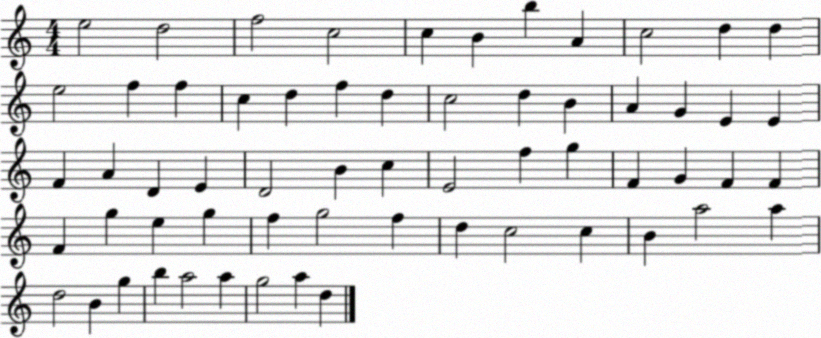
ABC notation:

X:1
T:
M:4/4
L:1/8
K:C
e4 d4 | f4 c4 | c2 B2 b2 A2 | c4 d2 d2 |
e4 f2 f2 | c2 d2 f2 d2 | c4 d2 B2 | A2 G2 E2 E2 |
F2 A2 D2 E2 | D4 B2 c2 | E4 f2 g2 | F2 G2 F2 F2 |
F2 g2 e2 g2 | f2 g4 f2 | d2 c4 c2 | B2 a4 a2 |
d4 B2 g2 | b2 a4 a2 | g4 a2 d2 |]